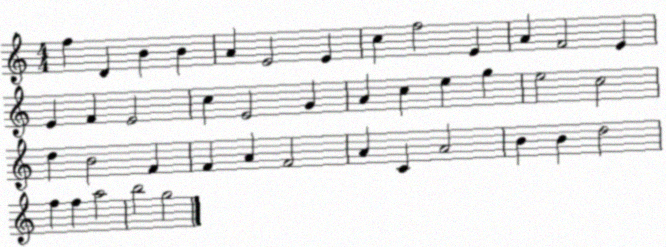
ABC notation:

X:1
T:
M:4/4
L:1/8
K:C
f2 D2 B2 B2 | A2 E4 E2 | c2 f4 E2 | A2 F4 E2 |
E2 F2 E4 | c2 E4 G2 | A2 c2 e2 g2 | e4 c4 |
d2 B4 F2 | F2 A2 F4 | A2 C2 A4 | B2 B2 d4 |
f2 f2 a4 | b4 g4 |]